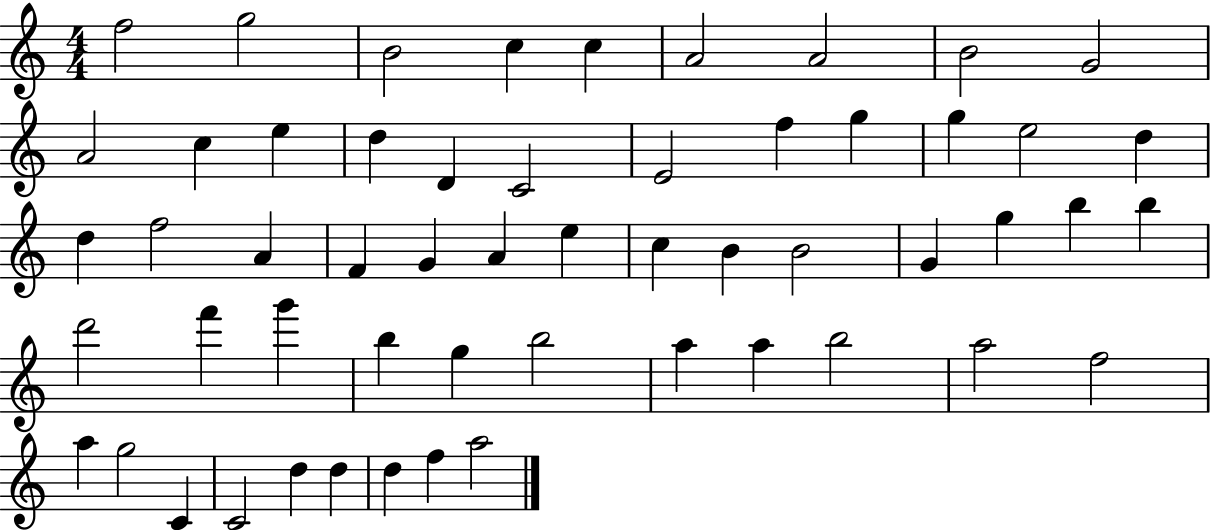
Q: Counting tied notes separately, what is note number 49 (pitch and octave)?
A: C4